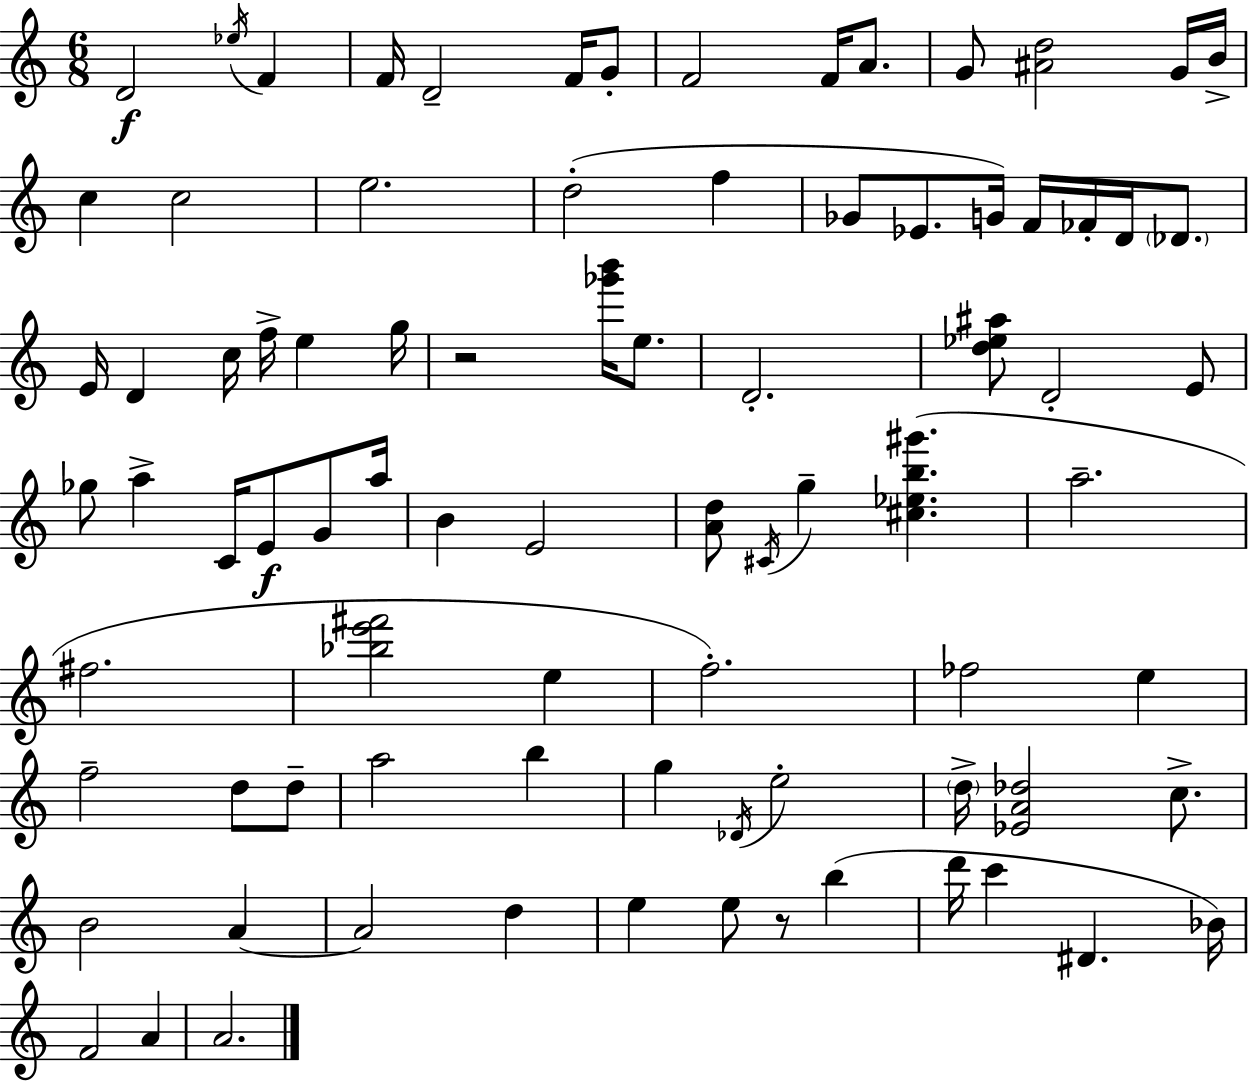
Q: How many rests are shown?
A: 2